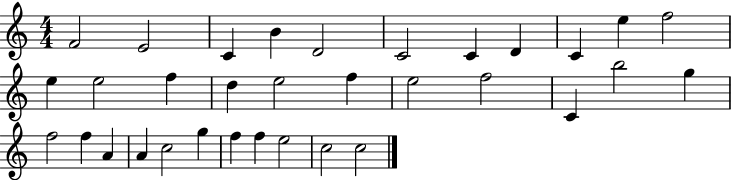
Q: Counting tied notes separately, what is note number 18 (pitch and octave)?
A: E5